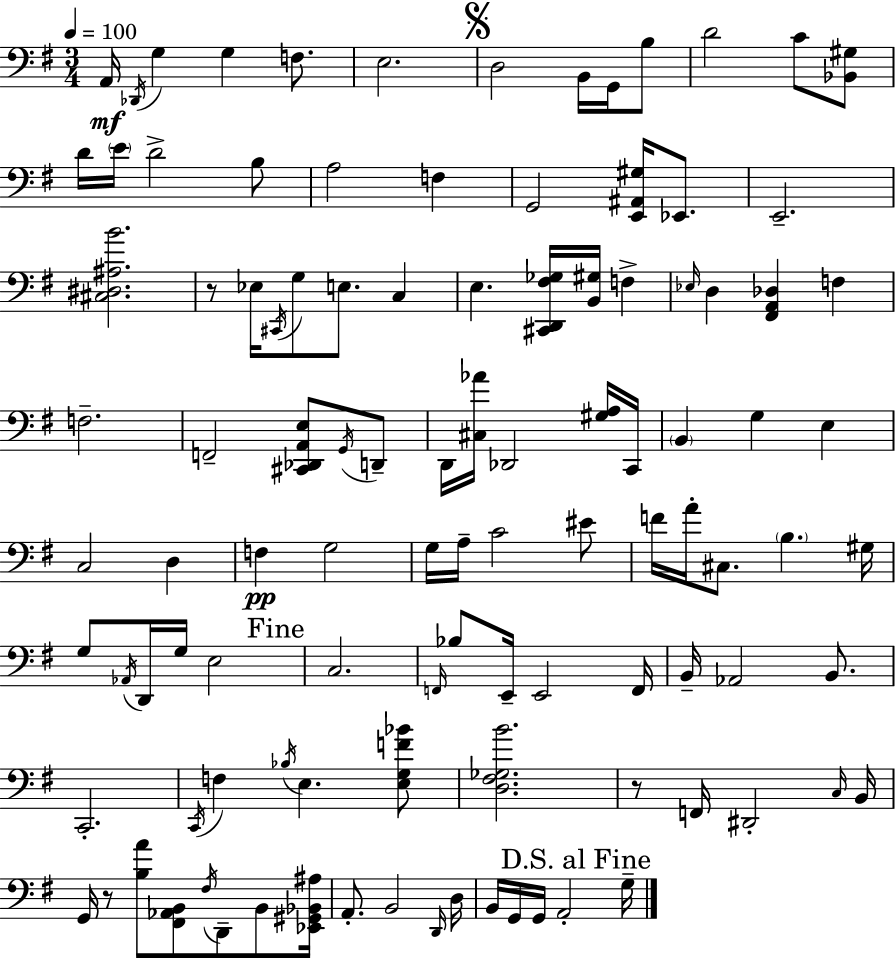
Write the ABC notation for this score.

X:1
T:
M:3/4
L:1/8
Q:1/4=100
K:G clef=bass
!mf!A,,/2 {/_D,,/2} G,2 G,2 =F,3/2 | E,6 !segno!| D,4 B,,/2 G,,/2 B, | D4 C [_B,,^G,] |
D/2 E/2 !accent!D4 B, | A,4 =F,2 | G,,4 [E,,^A,,^G,]/2 _E,,3/2 | !tenuto!E,,6 |
[^C,^D,^A,B]6 | z _E,/2 {/^C,,/2} G, =E,3/2 =C,2 | E,3 [^C,,D,,F,_G,]/2 [B,,^G,]/2 !accent!=F,2 | {_E,/2} D,2 [F,,A,,_D,]2 =F,2 |
!tenuto!=F,6 | !tenuto!=F,,4 [^C,,_D,,A,,E,] {/G,,/2} !tenuto!=D,, | D,,/2 [^C,_A]/2 _D,,4 [^G,=A,]/2 =C,,/2 | B,,2 G,2 E,2 |
C,4 D,2 | !pp!=F,2 G,4 | G,/2 !tenuto!A,/2 C4 ^E | =F/2 .A/2 ^C,3/2 B,3 ^G,/2 |
G, {/_A,,/2} D,,/2 G,/2 E,4 "^Fine"| C,6 | {=F,,/2} _B, !tenuto!E,,/2 E,,4 =F,,/2 | !tenuto!B,,/2 _A,,4 B,,3/2 |
.C,,6 | {/C,,/2} =F,2 {/_B,/2} E,3 [E,G,=F_B] | [D,F,_G,B]6 | z =F,,/2 .^D,,4 {C,/2} B,,/2 |
G,,/2 z [B,A] [F,,_A,,B,,] {/F,/2} !tenuto!D,, B,, [_E,,^G,,_B,,^A,]/2 | .A,,3/2 B,,4 {D,,/2} D,/2 | B,,/2 G,,/2 G,,/2 .A,,4 !tenuto!G,/2 "^D.S. al Fine"|]